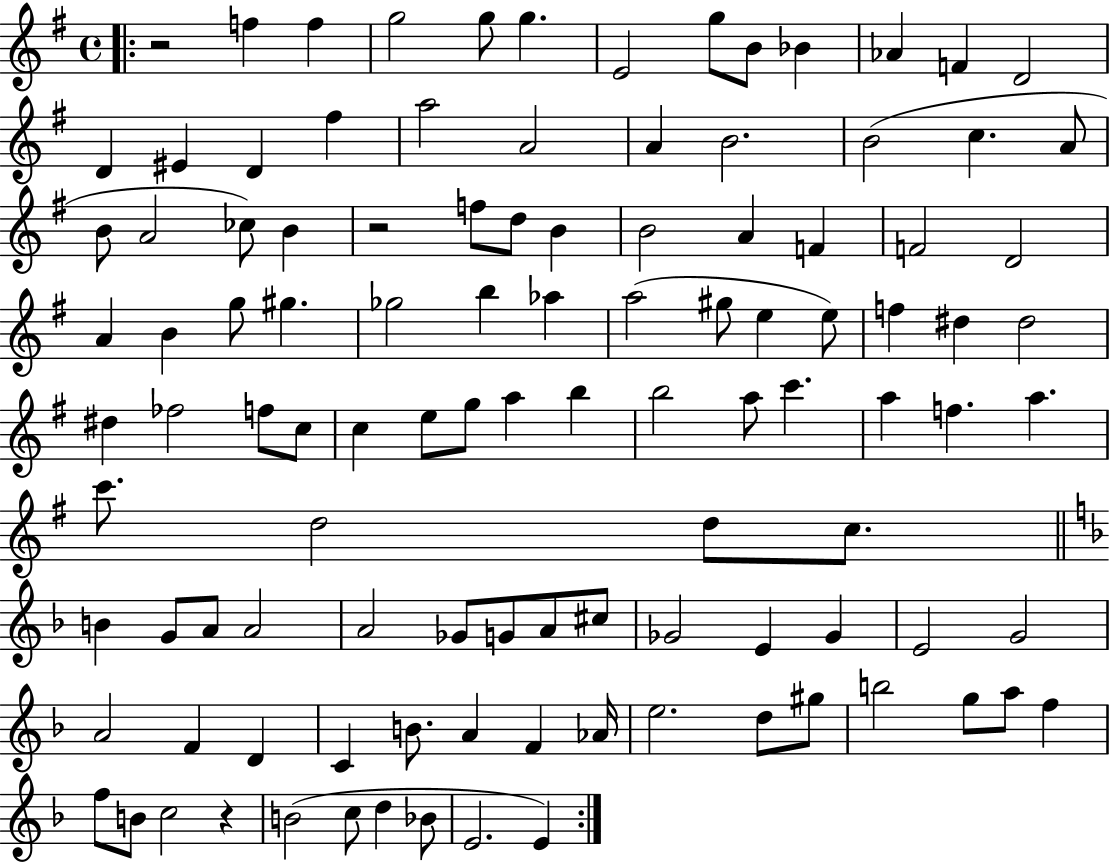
R/h F5/q F5/q G5/h G5/e G5/q. E4/h G5/e B4/e Bb4/q Ab4/q F4/q D4/h D4/q E#4/q D4/q F#5/q A5/h A4/h A4/q B4/h. B4/h C5/q. A4/e B4/e A4/h Cb5/e B4/q R/h F5/e D5/e B4/q B4/h A4/q F4/q F4/h D4/h A4/q B4/q G5/e G#5/q. Gb5/h B5/q Ab5/q A5/h G#5/e E5/q E5/e F5/q D#5/q D#5/h D#5/q Fb5/h F5/e C5/e C5/q E5/e G5/e A5/q B5/q B5/h A5/e C6/q. A5/q F5/q. A5/q. C6/e. D5/h D5/e C5/e. B4/q G4/e A4/e A4/h A4/h Gb4/e G4/e A4/e C#5/e Gb4/h E4/q Gb4/q E4/h G4/h A4/h F4/q D4/q C4/q B4/e. A4/q F4/q Ab4/s E5/h. D5/e G#5/e B5/h G5/e A5/e F5/q F5/e B4/e C5/h R/q B4/h C5/e D5/q Bb4/e E4/h. E4/q